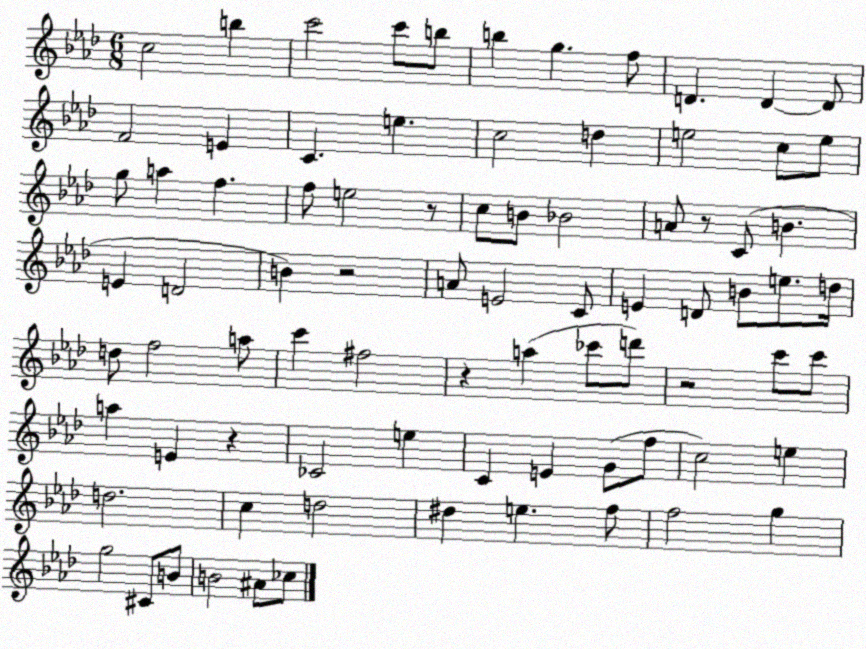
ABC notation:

X:1
T:
M:6/8
L:1/8
K:Ab
c4 =b2 | c'4 c' =b | =b2 g3 f | =D3 =D2- =D |
F4 =E2 | C3 =e3 | c4 =d2 | =e4 c =e |
g =a2 f3 | f =e4 z | c =B _B4 | =A z (C =B3 |
=E2 =D4 | =B2) z4 | =A =E4 C | =E2 =D =B =e3/2 =d/2 |
=d f4 =a | c'2 ^f4 | z2 (=a2 _c' =d') | z4 c' c' |
=a2 =E2 z2 | _C4 =e2 | C2 =E2 (G f | c4) =e2 |
=d6 | c2 =d4 | ^d2 =e3 f | f4 g2 |
g4 ^C =B | =B4 ^A _c |]